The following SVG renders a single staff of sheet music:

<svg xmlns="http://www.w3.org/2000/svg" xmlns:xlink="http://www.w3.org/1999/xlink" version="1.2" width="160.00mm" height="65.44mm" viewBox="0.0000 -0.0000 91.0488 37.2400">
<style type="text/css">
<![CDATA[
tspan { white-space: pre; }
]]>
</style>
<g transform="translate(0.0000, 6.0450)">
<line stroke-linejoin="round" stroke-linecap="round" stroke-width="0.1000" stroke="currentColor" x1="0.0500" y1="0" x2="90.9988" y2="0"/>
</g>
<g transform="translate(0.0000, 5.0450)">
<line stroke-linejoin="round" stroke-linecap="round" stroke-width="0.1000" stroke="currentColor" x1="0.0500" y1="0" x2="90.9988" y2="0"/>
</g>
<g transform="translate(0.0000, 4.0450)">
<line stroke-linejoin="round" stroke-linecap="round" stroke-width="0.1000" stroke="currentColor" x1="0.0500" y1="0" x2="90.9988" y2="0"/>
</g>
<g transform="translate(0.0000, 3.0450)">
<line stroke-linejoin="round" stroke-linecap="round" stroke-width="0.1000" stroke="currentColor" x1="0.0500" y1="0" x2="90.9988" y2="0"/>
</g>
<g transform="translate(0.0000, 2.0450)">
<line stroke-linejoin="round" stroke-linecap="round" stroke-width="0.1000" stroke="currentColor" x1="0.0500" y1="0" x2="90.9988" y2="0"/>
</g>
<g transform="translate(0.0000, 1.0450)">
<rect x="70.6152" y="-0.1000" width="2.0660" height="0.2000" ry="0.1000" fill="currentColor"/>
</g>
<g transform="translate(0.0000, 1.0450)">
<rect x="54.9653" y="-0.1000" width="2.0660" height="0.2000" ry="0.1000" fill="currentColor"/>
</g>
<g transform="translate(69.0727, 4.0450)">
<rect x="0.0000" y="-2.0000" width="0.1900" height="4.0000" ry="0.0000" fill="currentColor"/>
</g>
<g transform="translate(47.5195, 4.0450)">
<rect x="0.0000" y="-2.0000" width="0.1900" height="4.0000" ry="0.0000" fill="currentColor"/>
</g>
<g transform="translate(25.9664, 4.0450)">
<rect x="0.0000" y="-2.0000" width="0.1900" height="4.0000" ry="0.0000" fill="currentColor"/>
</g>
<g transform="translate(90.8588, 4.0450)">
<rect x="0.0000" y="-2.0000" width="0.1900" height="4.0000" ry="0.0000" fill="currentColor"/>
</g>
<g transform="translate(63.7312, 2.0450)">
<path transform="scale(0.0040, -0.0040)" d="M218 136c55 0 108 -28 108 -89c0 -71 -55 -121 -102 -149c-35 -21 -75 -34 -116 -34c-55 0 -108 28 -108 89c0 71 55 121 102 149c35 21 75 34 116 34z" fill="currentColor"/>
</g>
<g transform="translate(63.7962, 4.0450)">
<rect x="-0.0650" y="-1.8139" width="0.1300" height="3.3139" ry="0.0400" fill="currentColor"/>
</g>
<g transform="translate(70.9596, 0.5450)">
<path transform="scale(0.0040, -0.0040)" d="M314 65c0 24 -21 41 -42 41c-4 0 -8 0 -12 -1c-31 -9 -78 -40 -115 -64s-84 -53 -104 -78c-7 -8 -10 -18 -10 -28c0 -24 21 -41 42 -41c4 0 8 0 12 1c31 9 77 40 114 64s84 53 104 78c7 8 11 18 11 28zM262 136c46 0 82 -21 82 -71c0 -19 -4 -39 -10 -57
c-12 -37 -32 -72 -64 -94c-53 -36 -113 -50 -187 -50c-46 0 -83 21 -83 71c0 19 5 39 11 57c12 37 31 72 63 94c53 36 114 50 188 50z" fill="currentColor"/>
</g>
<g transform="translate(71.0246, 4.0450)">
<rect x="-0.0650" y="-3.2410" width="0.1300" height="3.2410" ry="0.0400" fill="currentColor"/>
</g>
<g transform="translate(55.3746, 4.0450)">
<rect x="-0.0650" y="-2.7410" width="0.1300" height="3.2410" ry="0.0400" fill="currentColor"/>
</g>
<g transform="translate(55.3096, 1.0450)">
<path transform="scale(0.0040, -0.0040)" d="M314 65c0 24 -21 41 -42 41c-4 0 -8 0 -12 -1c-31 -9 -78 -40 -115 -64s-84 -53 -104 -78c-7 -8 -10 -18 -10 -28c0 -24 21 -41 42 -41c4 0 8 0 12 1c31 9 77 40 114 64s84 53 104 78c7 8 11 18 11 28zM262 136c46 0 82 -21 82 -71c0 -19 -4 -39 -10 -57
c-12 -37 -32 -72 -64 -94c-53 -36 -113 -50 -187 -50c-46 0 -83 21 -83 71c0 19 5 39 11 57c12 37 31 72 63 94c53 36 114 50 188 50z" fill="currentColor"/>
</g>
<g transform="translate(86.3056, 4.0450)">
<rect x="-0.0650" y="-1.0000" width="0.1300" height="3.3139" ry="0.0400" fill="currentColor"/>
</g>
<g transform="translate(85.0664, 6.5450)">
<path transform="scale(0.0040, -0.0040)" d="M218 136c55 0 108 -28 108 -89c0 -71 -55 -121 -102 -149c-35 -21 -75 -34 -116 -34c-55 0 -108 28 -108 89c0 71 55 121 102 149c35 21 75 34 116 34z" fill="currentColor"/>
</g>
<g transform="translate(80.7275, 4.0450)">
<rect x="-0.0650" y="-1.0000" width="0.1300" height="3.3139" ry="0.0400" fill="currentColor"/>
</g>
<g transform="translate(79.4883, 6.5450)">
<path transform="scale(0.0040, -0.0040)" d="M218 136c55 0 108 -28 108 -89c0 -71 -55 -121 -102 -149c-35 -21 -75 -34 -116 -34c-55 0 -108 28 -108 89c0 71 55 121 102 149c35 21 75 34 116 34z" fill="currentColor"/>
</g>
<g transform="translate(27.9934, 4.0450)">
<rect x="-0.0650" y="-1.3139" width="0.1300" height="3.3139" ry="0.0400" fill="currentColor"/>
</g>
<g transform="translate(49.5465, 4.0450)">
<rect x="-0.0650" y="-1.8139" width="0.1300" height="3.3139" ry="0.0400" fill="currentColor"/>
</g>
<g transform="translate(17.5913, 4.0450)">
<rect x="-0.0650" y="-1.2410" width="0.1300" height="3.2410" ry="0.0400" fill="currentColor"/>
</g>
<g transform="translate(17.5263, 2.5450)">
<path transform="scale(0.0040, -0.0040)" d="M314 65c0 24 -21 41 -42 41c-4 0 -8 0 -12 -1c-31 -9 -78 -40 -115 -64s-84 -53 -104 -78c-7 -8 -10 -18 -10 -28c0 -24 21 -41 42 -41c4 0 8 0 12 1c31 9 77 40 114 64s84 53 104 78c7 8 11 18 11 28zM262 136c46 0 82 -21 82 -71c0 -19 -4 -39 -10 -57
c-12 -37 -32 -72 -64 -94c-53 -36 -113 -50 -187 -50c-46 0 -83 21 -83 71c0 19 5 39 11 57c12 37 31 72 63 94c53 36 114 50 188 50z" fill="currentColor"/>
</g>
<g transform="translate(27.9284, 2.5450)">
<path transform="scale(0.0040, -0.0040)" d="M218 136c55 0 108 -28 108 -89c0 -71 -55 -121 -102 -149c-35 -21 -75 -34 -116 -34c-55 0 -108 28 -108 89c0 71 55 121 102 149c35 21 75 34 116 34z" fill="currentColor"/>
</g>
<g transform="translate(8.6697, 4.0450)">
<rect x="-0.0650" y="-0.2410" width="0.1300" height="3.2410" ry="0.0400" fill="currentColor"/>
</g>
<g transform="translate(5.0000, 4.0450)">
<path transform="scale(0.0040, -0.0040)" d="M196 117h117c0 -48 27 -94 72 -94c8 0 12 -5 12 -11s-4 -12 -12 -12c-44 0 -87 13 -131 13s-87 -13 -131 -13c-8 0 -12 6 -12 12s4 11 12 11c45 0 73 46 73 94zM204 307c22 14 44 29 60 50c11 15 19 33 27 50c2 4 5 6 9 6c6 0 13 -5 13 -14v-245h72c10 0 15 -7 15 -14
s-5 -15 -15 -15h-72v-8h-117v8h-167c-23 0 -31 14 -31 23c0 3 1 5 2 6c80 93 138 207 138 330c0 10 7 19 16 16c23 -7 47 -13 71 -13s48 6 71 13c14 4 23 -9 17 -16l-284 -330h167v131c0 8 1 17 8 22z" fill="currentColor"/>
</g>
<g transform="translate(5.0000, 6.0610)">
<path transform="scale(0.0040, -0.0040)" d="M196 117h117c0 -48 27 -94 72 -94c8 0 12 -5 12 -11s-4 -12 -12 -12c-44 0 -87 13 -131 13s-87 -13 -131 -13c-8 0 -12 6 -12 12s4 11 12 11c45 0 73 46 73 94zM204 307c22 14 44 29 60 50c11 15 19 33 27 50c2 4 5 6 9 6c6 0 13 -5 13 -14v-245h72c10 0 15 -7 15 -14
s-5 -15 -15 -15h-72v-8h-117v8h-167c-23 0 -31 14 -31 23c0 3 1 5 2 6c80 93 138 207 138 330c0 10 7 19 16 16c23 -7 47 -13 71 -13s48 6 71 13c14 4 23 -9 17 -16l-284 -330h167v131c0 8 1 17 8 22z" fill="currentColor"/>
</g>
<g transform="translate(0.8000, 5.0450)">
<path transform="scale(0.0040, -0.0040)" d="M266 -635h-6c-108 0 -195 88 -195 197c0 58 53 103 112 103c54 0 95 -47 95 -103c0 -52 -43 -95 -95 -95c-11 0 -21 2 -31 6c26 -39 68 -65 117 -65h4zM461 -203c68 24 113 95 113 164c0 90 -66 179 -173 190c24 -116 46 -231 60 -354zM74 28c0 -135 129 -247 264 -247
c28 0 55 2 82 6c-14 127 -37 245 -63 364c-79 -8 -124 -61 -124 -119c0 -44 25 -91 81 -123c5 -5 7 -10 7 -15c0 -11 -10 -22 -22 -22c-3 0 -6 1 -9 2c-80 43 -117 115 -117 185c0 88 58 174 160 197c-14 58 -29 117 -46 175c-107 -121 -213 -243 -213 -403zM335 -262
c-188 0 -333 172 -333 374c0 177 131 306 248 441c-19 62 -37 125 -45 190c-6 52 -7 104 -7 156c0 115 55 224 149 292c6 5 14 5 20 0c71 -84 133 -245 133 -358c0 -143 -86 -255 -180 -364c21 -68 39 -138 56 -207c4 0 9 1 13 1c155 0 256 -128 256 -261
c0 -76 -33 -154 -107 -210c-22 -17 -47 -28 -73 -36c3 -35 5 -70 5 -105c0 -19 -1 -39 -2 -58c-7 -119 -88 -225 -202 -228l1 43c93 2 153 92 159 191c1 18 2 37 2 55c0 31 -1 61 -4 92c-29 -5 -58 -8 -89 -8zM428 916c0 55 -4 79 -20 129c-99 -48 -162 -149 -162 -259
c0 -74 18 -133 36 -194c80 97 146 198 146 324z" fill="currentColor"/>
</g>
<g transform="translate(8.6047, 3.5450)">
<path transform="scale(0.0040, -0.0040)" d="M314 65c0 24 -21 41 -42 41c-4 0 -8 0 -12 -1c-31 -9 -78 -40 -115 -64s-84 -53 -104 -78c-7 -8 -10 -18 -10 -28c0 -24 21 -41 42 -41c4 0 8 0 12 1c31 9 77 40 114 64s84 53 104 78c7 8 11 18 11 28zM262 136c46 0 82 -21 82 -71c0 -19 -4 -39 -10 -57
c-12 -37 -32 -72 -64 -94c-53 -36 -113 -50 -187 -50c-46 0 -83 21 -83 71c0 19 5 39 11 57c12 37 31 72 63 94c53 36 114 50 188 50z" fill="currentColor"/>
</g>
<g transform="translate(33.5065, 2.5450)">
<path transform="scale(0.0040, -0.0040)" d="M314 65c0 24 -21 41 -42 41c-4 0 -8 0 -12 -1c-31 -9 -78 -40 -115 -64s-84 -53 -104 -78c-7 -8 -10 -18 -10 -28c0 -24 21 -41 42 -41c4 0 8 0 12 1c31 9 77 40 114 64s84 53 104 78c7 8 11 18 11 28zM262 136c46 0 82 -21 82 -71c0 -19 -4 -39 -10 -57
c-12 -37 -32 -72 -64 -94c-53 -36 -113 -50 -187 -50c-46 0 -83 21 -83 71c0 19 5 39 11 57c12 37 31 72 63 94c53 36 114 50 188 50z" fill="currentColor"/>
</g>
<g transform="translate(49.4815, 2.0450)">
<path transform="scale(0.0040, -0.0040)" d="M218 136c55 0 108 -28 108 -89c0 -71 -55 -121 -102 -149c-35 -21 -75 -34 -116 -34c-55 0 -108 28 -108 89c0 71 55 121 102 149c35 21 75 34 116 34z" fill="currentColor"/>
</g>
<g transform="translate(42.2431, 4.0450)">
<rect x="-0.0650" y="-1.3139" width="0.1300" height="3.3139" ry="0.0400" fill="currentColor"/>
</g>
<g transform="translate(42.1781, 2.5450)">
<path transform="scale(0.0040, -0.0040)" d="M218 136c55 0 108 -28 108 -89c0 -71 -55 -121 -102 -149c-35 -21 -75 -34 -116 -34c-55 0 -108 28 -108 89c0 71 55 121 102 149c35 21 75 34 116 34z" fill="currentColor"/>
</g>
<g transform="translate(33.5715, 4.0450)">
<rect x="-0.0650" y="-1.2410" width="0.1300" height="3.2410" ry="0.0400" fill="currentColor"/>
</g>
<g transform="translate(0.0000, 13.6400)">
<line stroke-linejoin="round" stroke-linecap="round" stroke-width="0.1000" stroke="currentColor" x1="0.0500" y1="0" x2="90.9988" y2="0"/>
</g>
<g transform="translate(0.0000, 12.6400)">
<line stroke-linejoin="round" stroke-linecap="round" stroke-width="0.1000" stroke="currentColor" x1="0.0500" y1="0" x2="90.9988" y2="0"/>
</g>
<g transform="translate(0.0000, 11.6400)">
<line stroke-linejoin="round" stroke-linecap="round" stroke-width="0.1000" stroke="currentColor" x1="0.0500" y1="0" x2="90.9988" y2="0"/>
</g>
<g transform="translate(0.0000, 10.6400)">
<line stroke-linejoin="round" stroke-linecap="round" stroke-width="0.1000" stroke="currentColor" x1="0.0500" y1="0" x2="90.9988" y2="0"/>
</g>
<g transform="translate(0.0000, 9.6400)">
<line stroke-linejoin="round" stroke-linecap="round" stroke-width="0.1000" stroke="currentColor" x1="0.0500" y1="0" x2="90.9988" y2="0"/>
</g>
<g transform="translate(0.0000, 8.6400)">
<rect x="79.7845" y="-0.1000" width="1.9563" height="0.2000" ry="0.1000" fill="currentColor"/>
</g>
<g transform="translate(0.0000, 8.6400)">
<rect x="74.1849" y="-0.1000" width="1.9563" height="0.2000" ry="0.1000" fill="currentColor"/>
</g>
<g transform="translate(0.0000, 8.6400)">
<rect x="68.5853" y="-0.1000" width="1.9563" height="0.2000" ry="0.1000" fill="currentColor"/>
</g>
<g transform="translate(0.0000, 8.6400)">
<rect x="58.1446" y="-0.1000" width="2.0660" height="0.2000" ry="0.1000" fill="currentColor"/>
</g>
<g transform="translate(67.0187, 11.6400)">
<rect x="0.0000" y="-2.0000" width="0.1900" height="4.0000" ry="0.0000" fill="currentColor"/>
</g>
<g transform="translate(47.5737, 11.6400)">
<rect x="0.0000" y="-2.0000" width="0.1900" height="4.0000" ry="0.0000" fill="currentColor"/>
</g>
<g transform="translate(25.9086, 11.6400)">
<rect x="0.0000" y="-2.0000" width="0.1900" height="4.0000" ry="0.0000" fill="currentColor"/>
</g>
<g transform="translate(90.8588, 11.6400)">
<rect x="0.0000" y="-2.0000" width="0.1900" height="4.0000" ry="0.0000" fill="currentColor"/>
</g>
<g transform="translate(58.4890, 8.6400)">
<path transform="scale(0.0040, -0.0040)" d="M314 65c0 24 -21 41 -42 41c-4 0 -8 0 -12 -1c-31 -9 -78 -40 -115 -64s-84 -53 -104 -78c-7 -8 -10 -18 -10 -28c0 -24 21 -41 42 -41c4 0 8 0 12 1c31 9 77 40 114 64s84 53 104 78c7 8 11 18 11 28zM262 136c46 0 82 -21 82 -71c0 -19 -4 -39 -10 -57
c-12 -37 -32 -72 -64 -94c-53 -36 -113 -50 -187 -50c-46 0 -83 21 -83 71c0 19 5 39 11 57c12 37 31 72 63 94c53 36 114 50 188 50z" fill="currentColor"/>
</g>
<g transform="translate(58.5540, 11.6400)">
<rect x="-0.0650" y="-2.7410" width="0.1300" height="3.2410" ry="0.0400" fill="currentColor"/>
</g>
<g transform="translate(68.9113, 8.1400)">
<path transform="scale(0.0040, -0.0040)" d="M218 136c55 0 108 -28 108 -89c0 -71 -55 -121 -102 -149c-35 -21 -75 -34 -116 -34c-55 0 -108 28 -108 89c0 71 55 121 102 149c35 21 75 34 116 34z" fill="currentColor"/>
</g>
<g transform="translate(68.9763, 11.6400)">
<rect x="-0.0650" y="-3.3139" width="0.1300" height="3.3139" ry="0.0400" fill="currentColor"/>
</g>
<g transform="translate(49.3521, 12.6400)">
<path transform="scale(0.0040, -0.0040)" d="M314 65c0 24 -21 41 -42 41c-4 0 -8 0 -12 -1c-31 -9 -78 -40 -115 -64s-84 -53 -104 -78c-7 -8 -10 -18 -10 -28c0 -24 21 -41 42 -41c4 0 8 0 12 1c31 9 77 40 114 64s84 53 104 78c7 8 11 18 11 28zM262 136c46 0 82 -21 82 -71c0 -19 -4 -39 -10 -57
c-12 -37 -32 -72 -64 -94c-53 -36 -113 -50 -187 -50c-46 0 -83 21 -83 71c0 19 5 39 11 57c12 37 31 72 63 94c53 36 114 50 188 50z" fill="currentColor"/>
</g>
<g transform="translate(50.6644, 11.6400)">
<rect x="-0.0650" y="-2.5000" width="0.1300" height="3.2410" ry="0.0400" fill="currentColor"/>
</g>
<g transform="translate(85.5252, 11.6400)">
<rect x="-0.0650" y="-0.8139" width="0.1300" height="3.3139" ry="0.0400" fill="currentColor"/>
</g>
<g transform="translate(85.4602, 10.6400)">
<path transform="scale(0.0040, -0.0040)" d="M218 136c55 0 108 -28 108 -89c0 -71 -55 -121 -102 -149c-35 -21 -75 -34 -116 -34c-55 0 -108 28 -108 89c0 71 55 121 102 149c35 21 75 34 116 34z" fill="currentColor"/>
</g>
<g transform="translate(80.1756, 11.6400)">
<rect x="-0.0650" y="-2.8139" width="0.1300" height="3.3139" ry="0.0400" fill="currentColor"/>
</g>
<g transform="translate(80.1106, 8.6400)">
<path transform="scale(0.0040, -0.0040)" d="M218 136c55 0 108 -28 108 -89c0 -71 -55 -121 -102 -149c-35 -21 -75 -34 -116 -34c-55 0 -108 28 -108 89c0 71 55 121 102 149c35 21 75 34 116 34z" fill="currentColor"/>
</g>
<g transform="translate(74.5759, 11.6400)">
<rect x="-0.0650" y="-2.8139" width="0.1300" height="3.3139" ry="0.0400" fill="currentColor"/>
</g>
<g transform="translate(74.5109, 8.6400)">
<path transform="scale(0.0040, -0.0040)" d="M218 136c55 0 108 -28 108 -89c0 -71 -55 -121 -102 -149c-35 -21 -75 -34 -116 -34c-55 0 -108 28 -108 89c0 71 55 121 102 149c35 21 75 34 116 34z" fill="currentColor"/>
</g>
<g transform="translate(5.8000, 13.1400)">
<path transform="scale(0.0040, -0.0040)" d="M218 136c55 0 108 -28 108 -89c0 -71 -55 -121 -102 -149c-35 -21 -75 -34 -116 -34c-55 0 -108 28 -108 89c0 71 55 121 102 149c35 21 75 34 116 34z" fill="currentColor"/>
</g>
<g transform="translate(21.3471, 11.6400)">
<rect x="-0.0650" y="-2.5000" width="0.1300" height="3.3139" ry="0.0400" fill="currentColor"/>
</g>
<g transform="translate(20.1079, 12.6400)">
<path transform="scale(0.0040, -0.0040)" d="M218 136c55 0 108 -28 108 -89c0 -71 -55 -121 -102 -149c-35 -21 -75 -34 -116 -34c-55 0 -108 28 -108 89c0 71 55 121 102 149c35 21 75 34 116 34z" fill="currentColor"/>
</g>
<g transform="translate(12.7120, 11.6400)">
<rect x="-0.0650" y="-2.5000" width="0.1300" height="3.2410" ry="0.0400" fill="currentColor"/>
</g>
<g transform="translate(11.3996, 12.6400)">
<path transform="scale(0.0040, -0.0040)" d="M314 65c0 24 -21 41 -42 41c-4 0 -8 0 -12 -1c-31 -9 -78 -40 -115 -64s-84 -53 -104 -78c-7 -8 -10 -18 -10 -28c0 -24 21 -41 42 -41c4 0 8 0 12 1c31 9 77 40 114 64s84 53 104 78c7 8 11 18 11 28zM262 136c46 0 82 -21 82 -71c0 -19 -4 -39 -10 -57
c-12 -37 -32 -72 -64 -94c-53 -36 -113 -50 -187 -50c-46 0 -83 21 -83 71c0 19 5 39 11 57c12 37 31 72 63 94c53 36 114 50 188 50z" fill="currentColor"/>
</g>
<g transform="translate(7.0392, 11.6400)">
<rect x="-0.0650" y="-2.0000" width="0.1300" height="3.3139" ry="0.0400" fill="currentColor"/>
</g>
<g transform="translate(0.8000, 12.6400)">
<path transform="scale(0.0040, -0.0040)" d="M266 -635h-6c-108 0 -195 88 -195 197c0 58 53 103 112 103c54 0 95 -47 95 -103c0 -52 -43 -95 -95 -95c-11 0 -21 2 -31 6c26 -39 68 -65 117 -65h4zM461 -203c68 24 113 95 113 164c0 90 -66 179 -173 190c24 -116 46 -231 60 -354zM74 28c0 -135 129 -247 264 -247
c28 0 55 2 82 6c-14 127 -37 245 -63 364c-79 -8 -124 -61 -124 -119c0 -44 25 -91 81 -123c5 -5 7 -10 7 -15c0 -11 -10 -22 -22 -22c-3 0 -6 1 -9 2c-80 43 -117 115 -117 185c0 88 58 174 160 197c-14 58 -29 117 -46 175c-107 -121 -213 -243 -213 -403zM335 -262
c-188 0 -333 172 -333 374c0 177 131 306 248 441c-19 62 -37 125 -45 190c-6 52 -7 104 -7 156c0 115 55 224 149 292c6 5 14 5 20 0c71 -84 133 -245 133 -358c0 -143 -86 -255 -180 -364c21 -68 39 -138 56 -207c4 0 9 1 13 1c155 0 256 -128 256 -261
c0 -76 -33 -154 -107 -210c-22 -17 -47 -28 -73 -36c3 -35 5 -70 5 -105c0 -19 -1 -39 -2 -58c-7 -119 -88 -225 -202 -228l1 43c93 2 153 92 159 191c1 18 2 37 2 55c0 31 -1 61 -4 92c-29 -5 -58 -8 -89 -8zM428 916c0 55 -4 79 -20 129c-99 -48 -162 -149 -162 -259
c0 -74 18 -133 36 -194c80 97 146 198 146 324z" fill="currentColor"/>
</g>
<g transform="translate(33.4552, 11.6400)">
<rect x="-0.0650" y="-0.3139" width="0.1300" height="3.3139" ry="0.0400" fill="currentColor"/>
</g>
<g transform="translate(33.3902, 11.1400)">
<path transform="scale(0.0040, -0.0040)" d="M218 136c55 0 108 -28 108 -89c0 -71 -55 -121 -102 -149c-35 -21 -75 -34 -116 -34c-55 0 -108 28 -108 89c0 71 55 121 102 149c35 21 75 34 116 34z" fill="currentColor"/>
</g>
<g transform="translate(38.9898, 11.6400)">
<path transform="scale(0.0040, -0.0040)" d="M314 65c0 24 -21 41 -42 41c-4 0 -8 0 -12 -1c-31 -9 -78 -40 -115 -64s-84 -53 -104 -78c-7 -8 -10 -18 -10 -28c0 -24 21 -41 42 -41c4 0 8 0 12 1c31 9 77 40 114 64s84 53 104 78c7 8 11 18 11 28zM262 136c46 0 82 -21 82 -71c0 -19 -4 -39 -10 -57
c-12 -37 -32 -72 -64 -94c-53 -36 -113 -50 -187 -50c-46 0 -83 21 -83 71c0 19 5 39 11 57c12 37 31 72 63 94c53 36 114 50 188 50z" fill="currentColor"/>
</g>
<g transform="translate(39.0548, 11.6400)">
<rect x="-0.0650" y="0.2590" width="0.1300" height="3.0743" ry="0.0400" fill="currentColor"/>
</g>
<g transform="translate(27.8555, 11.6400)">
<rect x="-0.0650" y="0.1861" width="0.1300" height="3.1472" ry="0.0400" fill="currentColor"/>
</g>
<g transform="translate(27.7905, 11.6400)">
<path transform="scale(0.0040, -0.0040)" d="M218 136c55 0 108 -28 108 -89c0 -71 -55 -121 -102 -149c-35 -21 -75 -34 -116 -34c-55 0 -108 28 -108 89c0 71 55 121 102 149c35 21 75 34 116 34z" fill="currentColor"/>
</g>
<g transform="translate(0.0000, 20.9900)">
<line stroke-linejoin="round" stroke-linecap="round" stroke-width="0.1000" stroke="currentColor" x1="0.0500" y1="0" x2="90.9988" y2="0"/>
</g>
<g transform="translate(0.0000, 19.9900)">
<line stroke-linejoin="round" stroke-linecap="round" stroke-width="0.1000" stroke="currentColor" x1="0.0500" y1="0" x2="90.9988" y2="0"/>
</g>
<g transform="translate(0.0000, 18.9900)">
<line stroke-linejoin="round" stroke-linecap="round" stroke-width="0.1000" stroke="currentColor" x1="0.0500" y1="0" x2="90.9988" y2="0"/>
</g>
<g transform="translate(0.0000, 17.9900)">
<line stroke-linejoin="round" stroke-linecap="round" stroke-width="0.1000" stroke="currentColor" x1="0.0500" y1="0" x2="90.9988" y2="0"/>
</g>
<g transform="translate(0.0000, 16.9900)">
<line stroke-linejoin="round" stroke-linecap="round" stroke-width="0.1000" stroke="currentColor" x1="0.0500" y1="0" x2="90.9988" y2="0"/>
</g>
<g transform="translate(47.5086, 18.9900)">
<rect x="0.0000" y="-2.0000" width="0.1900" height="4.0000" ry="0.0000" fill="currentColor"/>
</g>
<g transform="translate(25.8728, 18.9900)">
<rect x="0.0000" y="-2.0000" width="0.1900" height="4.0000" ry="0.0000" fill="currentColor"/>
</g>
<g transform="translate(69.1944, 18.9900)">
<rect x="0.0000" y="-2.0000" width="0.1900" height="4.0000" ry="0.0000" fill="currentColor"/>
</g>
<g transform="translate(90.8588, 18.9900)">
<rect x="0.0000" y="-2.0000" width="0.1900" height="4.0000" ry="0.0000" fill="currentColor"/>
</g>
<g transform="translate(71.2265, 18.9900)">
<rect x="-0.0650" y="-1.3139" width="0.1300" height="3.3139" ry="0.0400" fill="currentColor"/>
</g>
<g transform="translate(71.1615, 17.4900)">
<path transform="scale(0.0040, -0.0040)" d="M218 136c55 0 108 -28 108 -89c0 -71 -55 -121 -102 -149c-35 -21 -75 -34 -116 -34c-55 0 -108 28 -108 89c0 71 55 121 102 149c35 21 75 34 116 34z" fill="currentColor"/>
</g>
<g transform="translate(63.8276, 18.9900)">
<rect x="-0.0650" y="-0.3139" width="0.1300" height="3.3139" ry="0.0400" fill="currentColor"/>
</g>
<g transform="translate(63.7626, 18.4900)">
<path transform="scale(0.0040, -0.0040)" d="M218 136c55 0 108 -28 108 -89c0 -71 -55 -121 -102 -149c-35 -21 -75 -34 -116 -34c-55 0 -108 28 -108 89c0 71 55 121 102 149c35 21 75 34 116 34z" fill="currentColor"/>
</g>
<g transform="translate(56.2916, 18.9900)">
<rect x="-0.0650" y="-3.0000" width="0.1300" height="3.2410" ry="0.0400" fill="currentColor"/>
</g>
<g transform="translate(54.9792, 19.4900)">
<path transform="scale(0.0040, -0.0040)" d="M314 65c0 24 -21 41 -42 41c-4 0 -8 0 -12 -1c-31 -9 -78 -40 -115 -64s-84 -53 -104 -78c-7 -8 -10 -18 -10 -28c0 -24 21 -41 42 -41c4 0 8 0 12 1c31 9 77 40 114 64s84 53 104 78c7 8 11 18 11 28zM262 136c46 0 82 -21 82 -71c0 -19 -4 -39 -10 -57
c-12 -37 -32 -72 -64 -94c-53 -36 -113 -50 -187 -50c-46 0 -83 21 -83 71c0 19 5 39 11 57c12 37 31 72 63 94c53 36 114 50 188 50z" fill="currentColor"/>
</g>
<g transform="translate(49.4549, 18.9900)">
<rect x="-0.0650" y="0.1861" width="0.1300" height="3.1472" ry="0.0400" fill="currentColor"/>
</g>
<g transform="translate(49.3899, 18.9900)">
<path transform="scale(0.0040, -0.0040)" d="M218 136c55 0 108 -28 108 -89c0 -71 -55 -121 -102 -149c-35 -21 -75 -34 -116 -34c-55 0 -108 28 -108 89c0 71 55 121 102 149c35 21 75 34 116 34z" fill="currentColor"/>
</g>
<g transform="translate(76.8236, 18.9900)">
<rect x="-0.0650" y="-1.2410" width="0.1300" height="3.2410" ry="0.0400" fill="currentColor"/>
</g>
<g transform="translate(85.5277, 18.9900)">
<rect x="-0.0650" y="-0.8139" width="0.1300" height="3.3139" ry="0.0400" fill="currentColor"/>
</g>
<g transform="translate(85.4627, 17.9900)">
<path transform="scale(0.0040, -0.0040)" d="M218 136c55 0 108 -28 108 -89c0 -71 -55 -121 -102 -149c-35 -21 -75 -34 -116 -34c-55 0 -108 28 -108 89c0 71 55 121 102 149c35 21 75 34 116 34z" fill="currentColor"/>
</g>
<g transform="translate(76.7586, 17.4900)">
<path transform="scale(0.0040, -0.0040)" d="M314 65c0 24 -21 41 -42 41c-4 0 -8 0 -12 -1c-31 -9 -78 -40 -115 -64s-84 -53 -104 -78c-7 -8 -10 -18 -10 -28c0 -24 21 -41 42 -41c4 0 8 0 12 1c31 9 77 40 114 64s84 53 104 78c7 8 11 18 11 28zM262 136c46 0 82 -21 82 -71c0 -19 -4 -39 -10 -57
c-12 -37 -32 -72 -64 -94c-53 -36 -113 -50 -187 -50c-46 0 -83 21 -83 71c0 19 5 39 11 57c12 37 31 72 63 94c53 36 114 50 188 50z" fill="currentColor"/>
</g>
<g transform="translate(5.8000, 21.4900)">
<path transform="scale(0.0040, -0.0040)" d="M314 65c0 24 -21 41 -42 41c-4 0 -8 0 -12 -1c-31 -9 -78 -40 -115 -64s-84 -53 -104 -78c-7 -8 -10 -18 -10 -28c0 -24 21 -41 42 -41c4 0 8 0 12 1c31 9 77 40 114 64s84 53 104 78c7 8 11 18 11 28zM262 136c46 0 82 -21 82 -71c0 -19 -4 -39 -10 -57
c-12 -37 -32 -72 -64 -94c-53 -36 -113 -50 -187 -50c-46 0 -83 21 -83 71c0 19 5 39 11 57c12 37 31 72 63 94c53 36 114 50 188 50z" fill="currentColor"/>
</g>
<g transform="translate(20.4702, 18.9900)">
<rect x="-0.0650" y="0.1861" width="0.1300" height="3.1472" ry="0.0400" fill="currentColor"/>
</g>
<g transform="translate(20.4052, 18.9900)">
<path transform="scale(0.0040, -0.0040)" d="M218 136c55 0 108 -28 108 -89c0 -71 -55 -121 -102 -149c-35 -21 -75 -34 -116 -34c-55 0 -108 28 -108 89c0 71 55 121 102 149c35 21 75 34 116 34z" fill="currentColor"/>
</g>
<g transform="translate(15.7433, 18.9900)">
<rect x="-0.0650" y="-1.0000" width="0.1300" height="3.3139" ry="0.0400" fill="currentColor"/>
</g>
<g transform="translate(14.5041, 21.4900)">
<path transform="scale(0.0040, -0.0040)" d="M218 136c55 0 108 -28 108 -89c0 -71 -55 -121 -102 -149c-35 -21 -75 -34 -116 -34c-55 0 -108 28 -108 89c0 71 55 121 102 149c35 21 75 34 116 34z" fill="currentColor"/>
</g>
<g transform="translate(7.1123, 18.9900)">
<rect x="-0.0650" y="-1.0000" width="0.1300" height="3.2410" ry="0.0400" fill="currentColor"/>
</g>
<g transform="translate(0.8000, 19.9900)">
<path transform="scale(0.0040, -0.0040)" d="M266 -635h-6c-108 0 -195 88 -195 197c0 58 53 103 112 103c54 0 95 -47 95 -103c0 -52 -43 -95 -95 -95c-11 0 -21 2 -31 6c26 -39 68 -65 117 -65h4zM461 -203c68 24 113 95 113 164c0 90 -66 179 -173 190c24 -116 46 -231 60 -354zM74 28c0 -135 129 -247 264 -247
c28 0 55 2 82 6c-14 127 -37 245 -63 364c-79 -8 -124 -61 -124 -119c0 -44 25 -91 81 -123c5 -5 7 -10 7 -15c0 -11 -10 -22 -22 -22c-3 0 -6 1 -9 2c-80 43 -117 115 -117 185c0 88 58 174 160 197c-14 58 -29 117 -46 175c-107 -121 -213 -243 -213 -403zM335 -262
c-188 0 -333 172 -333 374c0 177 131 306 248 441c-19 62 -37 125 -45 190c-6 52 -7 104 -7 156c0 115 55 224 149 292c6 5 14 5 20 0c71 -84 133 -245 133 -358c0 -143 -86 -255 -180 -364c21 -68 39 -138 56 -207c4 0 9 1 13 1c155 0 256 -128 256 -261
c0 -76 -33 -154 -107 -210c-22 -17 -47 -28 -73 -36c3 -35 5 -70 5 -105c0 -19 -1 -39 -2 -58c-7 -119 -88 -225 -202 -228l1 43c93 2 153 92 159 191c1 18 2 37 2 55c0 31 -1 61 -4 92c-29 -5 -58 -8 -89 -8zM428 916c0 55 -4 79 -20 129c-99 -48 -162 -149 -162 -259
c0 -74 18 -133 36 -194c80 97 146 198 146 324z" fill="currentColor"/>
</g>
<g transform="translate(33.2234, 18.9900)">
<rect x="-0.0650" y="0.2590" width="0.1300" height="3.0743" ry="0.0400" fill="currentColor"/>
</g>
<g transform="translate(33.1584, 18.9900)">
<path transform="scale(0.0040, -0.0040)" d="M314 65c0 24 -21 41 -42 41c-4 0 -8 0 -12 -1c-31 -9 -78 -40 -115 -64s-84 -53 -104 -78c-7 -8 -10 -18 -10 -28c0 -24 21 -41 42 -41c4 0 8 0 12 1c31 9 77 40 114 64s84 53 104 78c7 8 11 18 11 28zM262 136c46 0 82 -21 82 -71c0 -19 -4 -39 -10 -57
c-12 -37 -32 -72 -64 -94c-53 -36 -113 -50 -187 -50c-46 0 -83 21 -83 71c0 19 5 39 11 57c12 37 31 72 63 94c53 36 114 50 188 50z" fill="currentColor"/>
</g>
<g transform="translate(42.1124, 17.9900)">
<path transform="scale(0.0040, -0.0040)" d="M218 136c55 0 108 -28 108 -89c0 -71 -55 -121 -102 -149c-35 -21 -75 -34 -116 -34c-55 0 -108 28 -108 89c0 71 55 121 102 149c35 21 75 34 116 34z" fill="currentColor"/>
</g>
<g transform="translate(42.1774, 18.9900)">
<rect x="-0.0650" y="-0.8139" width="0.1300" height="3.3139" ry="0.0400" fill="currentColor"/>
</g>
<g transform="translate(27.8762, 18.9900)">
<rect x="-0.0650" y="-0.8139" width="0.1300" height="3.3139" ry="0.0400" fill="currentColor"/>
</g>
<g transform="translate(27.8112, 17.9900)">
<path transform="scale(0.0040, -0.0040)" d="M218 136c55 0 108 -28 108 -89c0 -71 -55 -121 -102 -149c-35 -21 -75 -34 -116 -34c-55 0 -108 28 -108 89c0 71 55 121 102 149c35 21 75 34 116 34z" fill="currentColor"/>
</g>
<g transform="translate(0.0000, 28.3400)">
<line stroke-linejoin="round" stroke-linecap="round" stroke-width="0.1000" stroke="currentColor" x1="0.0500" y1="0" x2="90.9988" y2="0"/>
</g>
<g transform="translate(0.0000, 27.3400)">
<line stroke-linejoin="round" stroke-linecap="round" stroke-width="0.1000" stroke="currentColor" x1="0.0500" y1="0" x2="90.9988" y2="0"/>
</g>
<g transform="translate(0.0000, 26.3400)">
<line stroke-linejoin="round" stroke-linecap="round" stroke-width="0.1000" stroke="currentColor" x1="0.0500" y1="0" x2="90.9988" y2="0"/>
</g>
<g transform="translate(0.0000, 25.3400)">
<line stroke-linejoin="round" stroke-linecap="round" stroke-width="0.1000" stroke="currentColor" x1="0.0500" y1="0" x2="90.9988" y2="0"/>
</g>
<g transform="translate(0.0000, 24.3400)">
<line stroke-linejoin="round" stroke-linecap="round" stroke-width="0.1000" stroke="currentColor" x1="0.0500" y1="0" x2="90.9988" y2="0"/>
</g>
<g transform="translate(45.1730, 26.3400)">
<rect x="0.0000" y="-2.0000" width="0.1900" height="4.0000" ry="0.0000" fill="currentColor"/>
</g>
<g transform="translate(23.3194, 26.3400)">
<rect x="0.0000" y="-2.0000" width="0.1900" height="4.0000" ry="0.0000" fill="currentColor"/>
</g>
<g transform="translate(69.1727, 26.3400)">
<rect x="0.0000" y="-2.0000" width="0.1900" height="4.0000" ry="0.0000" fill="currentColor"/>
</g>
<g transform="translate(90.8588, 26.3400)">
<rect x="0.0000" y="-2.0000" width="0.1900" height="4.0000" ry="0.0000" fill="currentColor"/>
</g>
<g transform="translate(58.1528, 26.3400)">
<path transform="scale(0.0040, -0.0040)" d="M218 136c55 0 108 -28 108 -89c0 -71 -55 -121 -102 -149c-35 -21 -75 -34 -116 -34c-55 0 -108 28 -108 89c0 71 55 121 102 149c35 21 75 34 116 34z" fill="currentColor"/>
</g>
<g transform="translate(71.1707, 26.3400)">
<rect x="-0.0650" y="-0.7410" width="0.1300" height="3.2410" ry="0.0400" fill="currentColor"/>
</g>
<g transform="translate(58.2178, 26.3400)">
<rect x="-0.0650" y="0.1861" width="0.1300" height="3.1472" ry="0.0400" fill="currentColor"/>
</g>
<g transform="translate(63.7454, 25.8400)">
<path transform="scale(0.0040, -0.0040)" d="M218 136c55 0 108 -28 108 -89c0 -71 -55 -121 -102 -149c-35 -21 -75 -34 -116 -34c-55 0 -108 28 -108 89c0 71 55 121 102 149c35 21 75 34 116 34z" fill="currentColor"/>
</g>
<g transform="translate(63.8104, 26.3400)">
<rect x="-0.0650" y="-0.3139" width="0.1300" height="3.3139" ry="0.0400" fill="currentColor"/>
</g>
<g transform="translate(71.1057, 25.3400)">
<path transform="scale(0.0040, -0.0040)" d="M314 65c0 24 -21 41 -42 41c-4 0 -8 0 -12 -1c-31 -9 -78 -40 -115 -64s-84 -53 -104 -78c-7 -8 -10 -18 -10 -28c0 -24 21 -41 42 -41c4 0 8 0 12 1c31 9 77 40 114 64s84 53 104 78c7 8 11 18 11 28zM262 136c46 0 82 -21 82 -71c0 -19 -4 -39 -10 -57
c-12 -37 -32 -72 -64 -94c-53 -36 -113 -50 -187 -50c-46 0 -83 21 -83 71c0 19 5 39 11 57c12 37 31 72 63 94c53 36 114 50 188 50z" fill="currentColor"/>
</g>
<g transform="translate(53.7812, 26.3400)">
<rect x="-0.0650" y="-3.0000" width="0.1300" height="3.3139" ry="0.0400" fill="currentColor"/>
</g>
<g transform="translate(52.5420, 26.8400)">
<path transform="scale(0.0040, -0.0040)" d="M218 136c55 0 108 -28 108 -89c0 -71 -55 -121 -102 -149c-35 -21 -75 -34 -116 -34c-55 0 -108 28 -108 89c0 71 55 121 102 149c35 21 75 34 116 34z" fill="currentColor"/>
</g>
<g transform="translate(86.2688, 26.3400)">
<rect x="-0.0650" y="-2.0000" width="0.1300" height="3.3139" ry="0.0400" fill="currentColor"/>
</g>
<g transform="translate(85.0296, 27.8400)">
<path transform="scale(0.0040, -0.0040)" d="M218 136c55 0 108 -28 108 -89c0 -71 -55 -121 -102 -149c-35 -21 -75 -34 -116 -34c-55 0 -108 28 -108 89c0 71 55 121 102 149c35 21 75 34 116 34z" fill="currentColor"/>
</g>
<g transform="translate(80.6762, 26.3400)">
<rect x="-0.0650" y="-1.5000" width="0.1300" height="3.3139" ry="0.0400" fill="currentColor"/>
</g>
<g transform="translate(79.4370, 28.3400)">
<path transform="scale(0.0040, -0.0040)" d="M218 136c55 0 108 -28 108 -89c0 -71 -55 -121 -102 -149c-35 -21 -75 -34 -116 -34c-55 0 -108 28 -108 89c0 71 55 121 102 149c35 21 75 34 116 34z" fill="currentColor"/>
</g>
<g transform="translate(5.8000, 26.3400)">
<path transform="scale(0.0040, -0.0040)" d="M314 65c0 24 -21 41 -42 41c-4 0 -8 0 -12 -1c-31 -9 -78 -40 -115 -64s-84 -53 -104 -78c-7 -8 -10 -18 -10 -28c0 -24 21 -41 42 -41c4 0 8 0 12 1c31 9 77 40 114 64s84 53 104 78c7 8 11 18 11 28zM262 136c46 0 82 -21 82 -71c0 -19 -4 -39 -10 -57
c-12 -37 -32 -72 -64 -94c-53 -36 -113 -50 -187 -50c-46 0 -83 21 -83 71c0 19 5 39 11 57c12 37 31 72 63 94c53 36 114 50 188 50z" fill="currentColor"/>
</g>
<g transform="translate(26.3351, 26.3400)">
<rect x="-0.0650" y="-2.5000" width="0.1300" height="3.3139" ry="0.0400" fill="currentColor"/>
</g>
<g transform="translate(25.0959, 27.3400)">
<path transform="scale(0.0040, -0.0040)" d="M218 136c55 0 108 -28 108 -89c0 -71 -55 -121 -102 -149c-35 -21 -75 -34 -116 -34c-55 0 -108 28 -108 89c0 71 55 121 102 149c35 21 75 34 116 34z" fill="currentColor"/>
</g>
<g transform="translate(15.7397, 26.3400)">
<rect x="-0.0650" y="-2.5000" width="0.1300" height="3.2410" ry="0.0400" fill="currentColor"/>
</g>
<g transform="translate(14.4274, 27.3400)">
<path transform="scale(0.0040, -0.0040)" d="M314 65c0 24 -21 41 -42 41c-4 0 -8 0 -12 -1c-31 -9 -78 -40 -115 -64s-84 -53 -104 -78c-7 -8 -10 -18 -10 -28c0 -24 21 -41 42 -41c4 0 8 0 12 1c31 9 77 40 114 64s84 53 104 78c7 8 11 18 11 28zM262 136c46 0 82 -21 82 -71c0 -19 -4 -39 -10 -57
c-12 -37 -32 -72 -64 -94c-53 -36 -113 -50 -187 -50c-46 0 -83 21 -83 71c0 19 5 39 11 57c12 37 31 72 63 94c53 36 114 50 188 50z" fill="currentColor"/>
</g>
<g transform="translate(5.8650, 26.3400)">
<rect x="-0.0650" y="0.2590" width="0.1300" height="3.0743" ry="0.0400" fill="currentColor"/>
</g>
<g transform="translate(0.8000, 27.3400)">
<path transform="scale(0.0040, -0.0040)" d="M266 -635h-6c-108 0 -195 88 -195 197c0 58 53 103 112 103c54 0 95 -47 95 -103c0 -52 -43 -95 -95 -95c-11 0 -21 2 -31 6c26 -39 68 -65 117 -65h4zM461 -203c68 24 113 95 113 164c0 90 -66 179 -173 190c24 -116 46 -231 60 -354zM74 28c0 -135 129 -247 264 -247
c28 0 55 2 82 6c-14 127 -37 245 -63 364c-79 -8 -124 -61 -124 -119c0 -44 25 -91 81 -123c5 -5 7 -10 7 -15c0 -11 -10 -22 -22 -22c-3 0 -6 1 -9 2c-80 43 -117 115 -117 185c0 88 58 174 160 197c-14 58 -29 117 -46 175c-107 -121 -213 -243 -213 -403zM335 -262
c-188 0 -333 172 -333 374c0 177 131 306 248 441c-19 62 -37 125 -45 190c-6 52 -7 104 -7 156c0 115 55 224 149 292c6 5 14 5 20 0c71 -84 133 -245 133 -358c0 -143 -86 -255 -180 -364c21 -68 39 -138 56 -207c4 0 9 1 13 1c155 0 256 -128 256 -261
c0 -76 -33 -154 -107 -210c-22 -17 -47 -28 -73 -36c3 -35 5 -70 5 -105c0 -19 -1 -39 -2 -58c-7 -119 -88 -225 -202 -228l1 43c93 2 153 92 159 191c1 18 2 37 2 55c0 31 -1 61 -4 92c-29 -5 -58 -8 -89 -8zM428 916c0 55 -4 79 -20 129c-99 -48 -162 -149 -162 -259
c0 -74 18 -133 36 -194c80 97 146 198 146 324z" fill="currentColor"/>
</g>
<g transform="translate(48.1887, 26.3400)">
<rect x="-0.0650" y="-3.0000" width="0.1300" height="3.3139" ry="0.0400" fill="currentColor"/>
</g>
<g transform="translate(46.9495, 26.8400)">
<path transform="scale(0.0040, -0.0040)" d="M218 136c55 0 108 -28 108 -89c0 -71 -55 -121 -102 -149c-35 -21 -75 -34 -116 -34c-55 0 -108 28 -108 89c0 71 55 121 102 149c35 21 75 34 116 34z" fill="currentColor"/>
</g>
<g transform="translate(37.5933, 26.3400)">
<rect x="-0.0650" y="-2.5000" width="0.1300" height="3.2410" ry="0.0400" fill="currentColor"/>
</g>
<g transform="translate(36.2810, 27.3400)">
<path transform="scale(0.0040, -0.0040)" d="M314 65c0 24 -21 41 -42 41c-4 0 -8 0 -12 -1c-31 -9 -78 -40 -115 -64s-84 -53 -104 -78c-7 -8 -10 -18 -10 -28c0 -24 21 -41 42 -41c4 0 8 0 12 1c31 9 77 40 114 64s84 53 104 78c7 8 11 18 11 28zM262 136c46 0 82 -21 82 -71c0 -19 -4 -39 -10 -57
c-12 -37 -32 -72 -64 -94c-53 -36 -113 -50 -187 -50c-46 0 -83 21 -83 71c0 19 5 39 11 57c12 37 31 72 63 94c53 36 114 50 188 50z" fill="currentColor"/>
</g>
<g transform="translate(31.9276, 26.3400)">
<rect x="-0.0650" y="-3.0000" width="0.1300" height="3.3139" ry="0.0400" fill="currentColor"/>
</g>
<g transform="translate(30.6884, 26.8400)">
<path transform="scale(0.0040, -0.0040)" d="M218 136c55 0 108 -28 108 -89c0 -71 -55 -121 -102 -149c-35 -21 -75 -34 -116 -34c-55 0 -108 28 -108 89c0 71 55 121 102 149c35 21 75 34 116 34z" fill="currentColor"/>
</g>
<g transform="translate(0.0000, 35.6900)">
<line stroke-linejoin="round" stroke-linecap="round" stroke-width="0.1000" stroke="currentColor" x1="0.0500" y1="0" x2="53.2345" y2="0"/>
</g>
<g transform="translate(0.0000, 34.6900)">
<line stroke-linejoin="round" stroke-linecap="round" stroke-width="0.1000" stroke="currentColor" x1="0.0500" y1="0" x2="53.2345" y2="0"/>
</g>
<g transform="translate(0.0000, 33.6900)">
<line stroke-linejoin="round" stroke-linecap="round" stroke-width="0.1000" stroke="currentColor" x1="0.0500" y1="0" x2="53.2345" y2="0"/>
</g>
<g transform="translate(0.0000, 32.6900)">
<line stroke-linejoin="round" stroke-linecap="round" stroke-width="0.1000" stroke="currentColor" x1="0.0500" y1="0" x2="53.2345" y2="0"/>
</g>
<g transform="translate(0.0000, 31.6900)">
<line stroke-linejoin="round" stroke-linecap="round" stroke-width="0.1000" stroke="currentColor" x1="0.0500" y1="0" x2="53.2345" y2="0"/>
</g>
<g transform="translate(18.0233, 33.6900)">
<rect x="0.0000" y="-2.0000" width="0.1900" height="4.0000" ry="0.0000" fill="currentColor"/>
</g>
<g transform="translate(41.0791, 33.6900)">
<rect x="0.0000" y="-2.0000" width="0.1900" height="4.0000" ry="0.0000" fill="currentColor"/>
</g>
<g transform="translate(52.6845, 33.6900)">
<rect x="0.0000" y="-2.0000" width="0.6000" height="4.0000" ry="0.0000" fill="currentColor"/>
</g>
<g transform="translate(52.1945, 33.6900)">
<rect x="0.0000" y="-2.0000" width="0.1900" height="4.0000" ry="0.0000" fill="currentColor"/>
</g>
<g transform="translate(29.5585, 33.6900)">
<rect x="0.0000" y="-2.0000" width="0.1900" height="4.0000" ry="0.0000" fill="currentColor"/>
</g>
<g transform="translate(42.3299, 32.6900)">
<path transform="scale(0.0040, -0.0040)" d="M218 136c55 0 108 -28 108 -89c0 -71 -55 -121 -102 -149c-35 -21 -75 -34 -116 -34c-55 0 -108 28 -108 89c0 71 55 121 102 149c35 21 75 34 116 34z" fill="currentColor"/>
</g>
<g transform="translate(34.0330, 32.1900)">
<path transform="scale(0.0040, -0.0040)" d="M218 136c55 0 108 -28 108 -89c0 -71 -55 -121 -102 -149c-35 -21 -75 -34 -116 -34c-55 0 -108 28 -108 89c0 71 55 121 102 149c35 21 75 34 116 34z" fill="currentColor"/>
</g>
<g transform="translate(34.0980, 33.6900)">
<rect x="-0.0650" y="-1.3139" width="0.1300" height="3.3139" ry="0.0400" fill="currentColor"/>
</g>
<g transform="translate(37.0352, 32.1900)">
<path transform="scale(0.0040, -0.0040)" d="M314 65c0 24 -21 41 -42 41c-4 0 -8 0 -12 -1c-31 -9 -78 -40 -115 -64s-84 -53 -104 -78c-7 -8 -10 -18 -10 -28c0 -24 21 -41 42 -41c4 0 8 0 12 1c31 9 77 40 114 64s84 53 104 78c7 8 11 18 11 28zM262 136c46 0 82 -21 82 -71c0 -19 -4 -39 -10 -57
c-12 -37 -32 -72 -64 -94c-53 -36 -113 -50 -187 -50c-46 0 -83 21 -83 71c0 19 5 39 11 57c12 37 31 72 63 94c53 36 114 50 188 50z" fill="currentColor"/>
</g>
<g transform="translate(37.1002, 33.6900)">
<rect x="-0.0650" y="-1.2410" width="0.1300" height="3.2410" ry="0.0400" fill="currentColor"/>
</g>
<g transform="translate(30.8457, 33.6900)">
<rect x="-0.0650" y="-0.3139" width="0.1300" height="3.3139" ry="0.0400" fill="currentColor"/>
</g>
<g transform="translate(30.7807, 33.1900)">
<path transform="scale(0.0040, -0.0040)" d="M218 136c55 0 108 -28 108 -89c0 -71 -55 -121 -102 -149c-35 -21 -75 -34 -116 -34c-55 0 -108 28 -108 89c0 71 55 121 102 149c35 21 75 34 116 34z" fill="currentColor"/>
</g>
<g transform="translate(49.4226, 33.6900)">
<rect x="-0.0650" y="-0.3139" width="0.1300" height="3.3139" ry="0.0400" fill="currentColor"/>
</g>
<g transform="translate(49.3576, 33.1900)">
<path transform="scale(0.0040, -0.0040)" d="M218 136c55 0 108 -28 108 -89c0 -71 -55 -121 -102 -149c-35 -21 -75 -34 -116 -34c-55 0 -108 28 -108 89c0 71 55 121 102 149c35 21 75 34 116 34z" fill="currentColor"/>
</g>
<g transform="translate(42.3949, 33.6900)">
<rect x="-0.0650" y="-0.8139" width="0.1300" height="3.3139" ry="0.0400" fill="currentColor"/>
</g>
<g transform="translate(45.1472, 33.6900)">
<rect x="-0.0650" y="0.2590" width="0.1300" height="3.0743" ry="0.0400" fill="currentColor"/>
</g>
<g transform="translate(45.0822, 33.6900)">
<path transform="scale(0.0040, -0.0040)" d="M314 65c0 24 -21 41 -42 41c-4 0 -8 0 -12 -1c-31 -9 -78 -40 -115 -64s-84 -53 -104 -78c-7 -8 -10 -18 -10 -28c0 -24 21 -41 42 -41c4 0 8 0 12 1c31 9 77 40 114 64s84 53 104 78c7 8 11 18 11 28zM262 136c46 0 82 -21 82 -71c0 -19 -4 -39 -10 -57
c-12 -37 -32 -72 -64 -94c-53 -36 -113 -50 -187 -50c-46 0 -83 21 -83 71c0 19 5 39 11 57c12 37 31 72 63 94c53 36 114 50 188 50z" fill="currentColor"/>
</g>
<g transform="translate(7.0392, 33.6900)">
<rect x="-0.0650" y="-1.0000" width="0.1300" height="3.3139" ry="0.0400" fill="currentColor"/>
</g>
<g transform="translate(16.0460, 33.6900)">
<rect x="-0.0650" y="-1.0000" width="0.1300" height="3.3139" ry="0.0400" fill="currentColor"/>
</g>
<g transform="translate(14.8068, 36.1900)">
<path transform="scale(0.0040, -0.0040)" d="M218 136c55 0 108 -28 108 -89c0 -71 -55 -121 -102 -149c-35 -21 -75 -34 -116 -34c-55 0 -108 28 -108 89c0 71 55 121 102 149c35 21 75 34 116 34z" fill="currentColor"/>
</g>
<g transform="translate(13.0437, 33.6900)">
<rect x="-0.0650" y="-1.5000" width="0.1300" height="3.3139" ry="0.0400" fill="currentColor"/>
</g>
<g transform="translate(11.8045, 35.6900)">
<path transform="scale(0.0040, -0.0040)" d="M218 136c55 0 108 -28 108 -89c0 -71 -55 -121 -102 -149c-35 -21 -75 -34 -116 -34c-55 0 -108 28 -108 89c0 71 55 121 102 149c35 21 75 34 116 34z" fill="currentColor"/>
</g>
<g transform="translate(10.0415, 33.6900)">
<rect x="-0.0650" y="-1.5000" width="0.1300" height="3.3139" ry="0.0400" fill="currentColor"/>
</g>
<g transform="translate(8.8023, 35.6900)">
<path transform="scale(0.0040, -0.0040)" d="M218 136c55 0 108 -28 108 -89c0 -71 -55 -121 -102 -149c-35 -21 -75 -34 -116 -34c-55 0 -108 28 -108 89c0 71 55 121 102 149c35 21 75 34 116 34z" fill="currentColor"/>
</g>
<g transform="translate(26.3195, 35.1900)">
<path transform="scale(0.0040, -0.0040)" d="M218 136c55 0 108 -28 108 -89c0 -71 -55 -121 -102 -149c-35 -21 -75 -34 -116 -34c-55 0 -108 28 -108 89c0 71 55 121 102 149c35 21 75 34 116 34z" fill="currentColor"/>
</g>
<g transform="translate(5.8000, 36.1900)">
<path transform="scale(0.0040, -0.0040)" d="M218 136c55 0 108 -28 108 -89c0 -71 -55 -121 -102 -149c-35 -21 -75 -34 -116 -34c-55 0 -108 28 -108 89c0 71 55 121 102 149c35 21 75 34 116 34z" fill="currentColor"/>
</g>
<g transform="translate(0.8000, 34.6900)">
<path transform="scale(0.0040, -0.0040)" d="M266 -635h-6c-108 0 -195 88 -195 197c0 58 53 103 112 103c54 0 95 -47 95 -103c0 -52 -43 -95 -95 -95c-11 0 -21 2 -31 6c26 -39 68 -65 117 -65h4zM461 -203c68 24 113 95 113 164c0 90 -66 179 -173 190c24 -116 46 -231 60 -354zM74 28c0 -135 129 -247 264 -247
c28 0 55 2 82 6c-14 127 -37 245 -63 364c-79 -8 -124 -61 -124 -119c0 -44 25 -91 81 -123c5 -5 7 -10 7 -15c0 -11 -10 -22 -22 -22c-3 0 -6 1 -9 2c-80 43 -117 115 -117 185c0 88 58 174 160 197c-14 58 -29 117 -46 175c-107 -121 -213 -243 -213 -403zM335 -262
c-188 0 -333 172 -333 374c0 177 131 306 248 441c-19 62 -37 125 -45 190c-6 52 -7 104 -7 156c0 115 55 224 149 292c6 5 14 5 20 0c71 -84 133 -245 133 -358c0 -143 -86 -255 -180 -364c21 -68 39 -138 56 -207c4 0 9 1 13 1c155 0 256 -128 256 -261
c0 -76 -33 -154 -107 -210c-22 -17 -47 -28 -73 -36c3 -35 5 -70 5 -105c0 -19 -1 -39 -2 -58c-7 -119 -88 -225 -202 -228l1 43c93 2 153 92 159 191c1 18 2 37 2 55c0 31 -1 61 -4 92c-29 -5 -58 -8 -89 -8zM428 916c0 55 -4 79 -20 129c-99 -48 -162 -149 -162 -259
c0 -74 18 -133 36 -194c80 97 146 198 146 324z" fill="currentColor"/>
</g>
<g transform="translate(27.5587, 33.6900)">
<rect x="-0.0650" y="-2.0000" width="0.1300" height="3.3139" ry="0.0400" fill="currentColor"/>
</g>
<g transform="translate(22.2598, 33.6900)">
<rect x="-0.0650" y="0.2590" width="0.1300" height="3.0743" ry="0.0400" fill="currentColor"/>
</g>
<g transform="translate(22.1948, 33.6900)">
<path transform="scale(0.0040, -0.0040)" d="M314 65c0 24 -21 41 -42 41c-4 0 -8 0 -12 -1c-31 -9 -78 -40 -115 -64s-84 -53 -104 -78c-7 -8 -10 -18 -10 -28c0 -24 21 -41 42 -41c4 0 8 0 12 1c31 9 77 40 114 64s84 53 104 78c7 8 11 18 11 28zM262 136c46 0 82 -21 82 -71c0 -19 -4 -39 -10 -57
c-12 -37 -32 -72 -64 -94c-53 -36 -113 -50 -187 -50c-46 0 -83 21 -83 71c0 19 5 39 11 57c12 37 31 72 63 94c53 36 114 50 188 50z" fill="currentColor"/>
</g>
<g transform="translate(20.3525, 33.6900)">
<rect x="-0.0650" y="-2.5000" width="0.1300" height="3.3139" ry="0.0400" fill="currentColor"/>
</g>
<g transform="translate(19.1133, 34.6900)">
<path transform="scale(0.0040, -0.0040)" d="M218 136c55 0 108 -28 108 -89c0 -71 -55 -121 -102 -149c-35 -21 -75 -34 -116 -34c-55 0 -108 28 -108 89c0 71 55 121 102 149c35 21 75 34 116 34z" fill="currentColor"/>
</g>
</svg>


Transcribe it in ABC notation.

X:1
T:
M:4/4
L:1/8
K:C
c4 e4 | e2 e4 e2 | f2 a4 f2 | b4 D2 D2 |
F2 G4 G2 | B2 c2 B4 | G4 a4 | b2 a2 a2 d2 |
D4 D2 B2 | d2 B4 d2 | B2 A4 c2 | e2 e4 d2 |
B4 G4 | G2 A2 G4 | A2 A2 B2 c2 | d4 E2 F2 |
D2 E2 E2 D2 | G2 B4 F2 | c2 e2 e4 | d2 B4 c2 |]